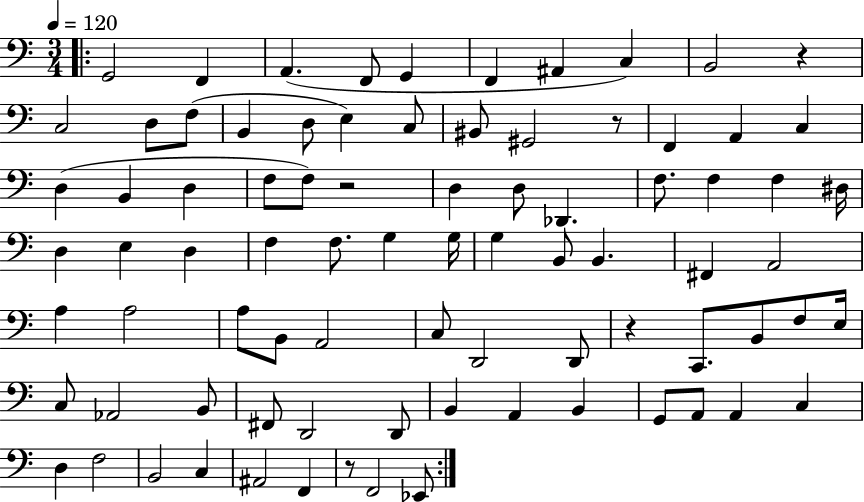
X:1
T:
M:3/4
L:1/8
Q:1/4=120
K:C clef=bass
|: G,,4 F,,2 | (A,,3 F,, G,,2 | F,,2 ^A,,2 C,2) | B,,4 z2 |
C,4 D, (F, | B,,2 D, E,2) C, | ^B,, ^G,,4 z | F,,2 A,,2 C,2 |
(D,2 B,,2 D,2 | F, F,) z4 | D,2 D, _D,,3 | F,3/2 F,2 F,2 ^D,/2 |
D,2 E,2 D,2 | F,2 F,3/2 G,2 G,/2 | G,2 B,, B,,3 | ^F,,2 A,,4 |
A,2 A,4 | A, B,, A,,4 | C, D,,4 D,, | z2 C,,3/2 B,, F, E,/2 |
C, _A,,4 B,, | ^F,, D,,4 D,, | B,,2 A,,2 B,,2 | G,, A,, A,,2 C,2 |
D,2 F,4 | B,,4 C,2 | ^A,,4 F,,2 | z F,,4 _E,, :|